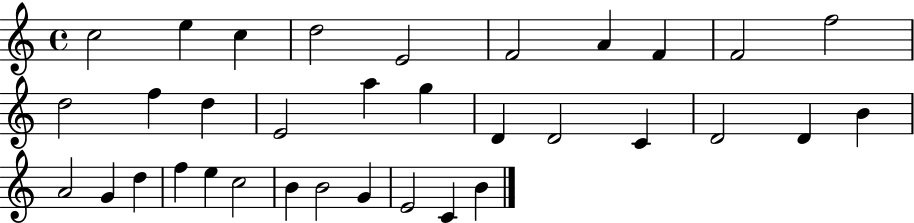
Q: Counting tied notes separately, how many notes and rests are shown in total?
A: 34